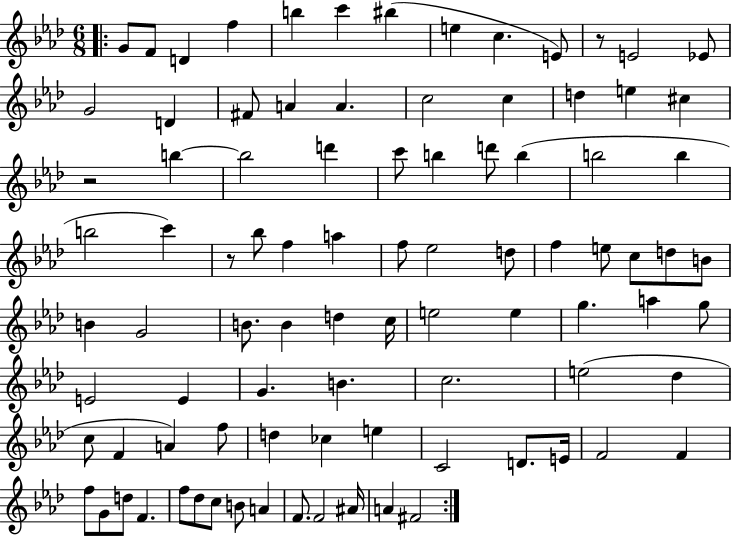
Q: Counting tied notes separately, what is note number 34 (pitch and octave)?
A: Bb5